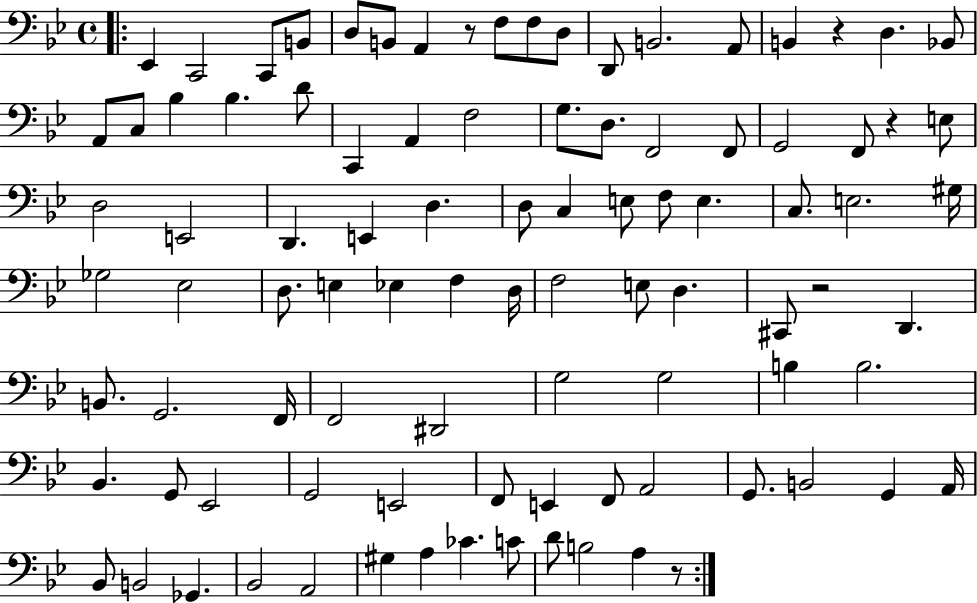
Eb2/q C2/h C2/e B2/e D3/e B2/e A2/q R/e F3/e F3/e D3/e D2/e B2/h. A2/e B2/q R/q D3/q. Bb2/e A2/e C3/e Bb3/q Bb3/q. D4/e C2/q A2/q F3/h G3/e. D3/e. F2/h F2/e G2/h F2/e R/q E3/e D3/h E2/h D2/q. E2/q D3/q. D3/e C3/q E3/e F3/e E3/q. C3/e. E3/h. G#3/s Gb3/h Eb3/h D3/e. E3/q Eb3/q F3/q D3/s F3/h E3/e D3/q. C#2/e R/h D2/q. B2/e. G2/h. F2/s F2/h D#2/h G3/h G3/h B3/q B3/h. Bb2/q. G2/e Eb2/h G2/h E2/h F2/e E2/q F2/e A2/h G2/e. B2/h G2/q A2/s Bb2/e B2/h Gb2/q. Bb2/h A2/h G#3/q A3/q Cb4/q. C4/e D4/e B3/h A3/q R/e